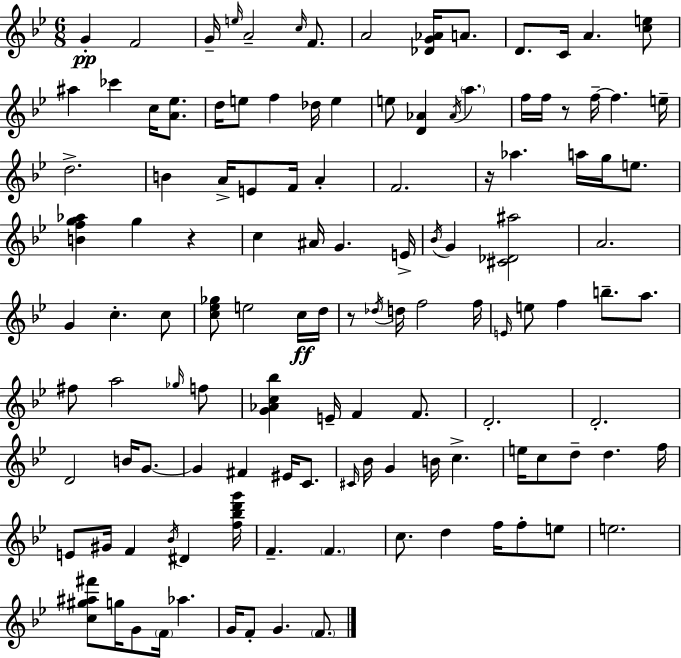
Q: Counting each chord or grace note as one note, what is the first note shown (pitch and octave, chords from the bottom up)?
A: G4